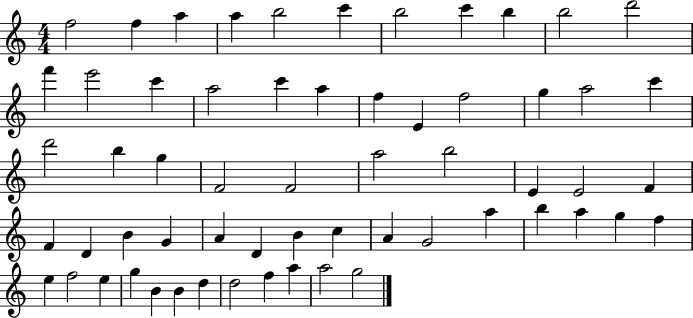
F5/h F5/q A5/q A5/q B5/h C6/q B5/h C6/q B5/q B5/h D6/h F6/q E6/h C6/q A5/h C6/q A5/q F5/q E4/q F5/h G5/q A5/h C6/q D6/h B5/q G5/q F4/h F4/h A5/h B5/h E4/q E4/h F4/q F4/q D4/q B4/q G4/q A4/q D4/q B4/q C5/q A4/q G4/h A5/q B5/q A5/q G5/q F5/q E5/q F5/h E5/q G5/q B4/q B4/q D5/q D5/h F5/q A5/q A5/h G5/h